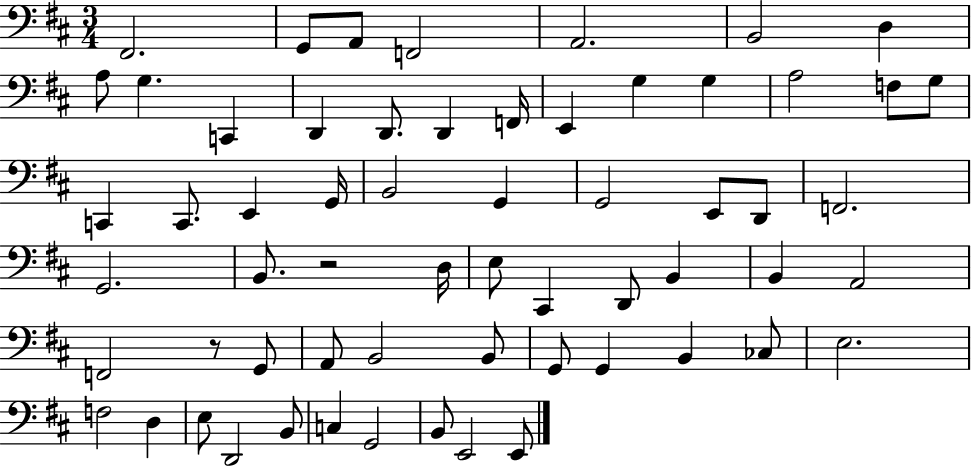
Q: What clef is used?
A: bass